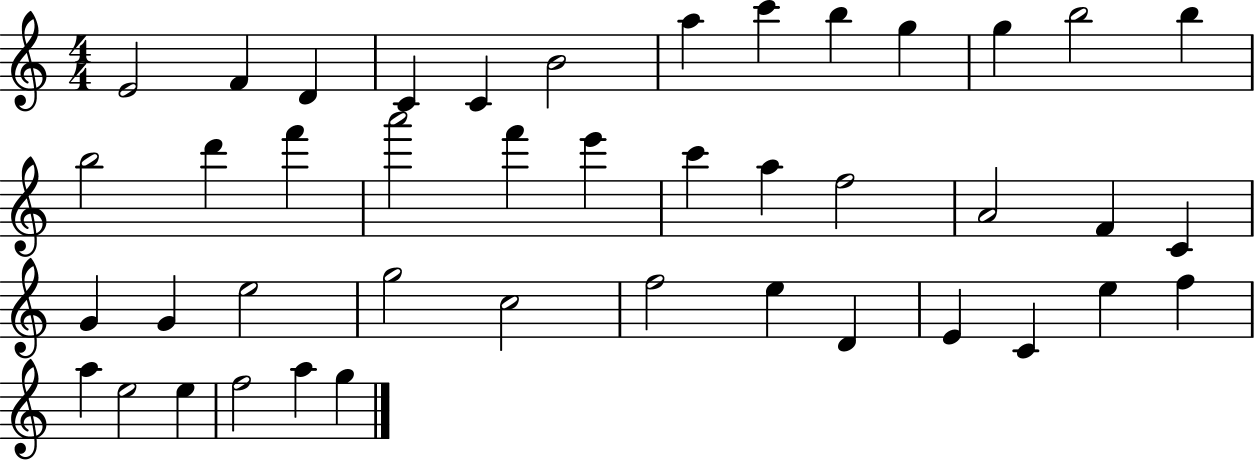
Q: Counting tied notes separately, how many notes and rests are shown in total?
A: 43